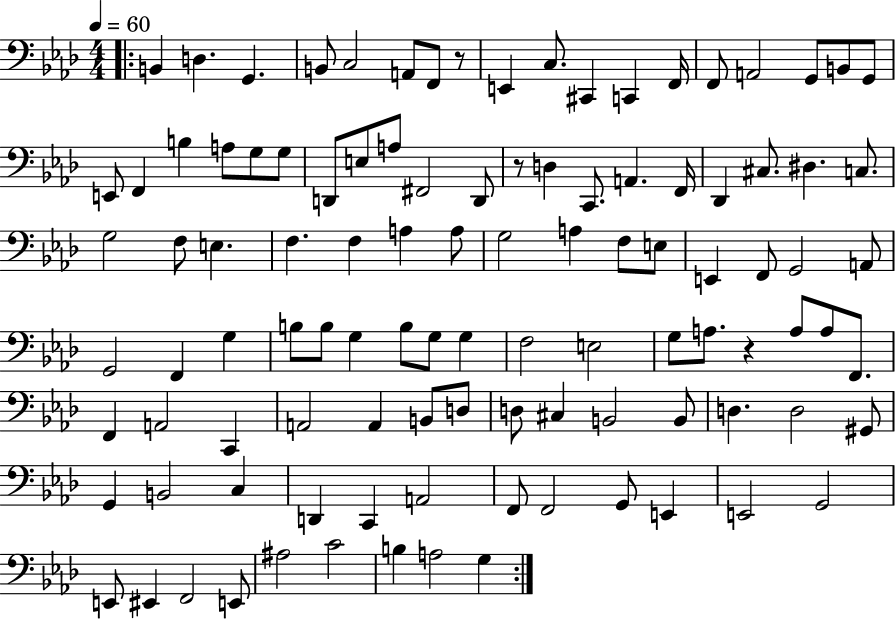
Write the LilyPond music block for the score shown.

{
  \clef bass
  \numericTimeSignature
  \time 4/4
  \key aes \major
  \tempo 4 = 60
  \repeat volta 2 { \bar ".|:" b,4 d4. g,4. | b,8 c2 a,8 f,8 r8 | e,4 c8. cis,4 c,4 f,16 | f,8 a,2 g,8 b,8 g,8 | \break e,8 f,4 b4 a8 g8 g8 | d,8 e8 a8 fis,2 d,8 | r8 d4 c,8. a,4. f,16 | des,4 cis8. dis4. c8. | \break g2 f8 e4. | f4. f4 a4 a8 | g2 a4 f8 e8 | e,4 f,8 g,2 a,8 | \break g,2 f,4 g4 | b8 b8 g4 b8 g8 g4 | f2 e2 | g8 a8. r4 a8 a8 f,8. | \break f,4 a,2 c,4 | a,2 a,4 b,8 d8 | d8 cis4 b,2 b,8 | d4. d2 gis,8 | \break g,4 b,2 c4 | d,4 c,4 a,2 | f,8 f,2 g,8 e,4 | e,2 g,2 | \break e,8 eis,4 f,2 e,8 | ais2 c'2 | b4 a2 g4 | }
}